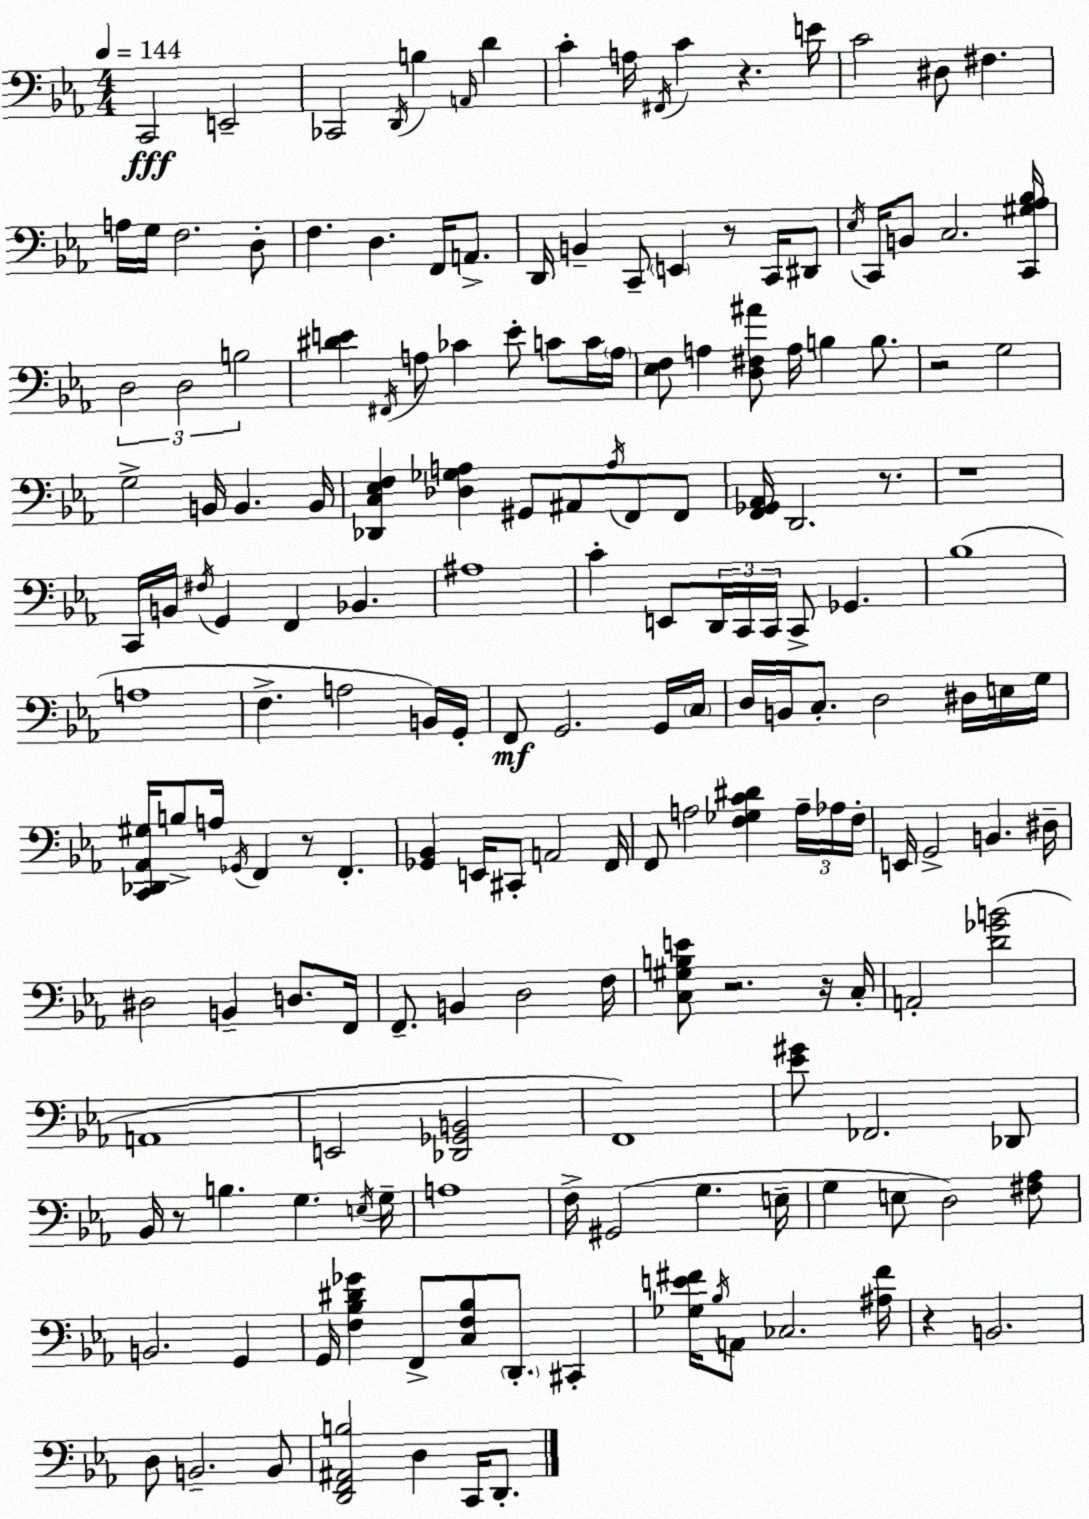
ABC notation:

X:1
T:
M:4/4
L:1/8
Q:1/4=144
K:Eb clef=bass
!fff!C,,4 !tenuto!=E,,4 | _C,,4 {/D,,/2} =B,2 {=A,,/2} D2 | .C2 =A,/2 {/^F,,/2} C2 z3 =E/2 | C4 ^D, ^F,3 |
=A,/2 G,/2 F,6 .D, | F,3 D,3 F,,/2 !accent!=A,,3/2 | D,,/2 !tenuto!=B,,2 !tenuto!C,, =E,,2 z C,,/2 ^D,, | {/E,/2} C,,/2 =B,, C,6 [C,,^G,A,_B,]/2 |
(3D,4 D,4 =B,4 | [^D=E]2 {/^F,,/2} =A, _C2 .=E =C =C/2 =A,/2 | [E,F,] =A,2 [D,^F,^A] =A,/2 =B,2 =B,3/2 | z4 G,4 |
!accent!G,4 =B,,/2 =B,,3 =B,,/2 | [_D,,C,E,F,]2 [_D,_G,=A,]2 ^G,, ^A,, {/=A,/2} F,, F,, | [F,,_G,,A,,]/2 D,,6 z3/2 | z8 |
C,,/2 =B,,/2 {/^F,/2} G,,2 =F,,2 _B,,3 | ^A,8 | .C2 =E,, (3D,,/2 C,,/2 C,,/2 !accent!C,, _G,,3 | (B,8 |
=A,8 | !accent!F,3 =A,4 =B,,/2) .G,,/2 | !mf!F,, G,,6 G,,/2 C,/2 | D,/2 =B,,/2 .C,3/2 D,4 ^D,/2 =E,/2 G,/2 |
[C,,_D,,A,,^G,]/2 !accent!=B, =A,/2 {/_G,,/2} F,,2 z .F,,3 | [_G,,B,,]2 =E,,/2 .^C,, =A,,4 F,,/2 | F,, =A,4 [F,_G,C^D]2 (3!tenuto!=A,/2 _A,/2 .F,/2 | =E,,/2 !accent!G,,4 =B,,3 !tenuto!^D,/2 |
^D,4 !tenuto!=B,,2 =D,3/2 F,,/2 | !tenuto!F,,3/2 =B,,2 D,4 F,/2 | [C,^G,=B,=E] z6 z/2 .C,/2 | .=A,,4 ([D_G=B]4 |
=A,,8 | =E,,4 [_D,,_G,,=B,,]4 | F,,8) | [E^G] _F,,6 _D,, |
B,,/2 z =B,3 G,3 {/=E,/2} !tenuto!G,/2 | =A,8 | !accent!F,/2 (^G,,4 =G,3 !tenuto!=E,/2 | G,2 =E, D,4) [^F,A,] |
=B,,6 G,,2 | G,,/2 [F,B,^D_G]2 !accent!F,, [C,F,B,] .=D,,3/2 .^C,,2 | [_G,=E^F]/2 {/B,/2} =A,, _C,6 [^A,^F]/2 | z2 =B,,6 |
D, !tenuto!=B,,6 =B,, | [D,,F,,^A,,=B,]4 D,2 C,,/2 .D,,3/2 |]